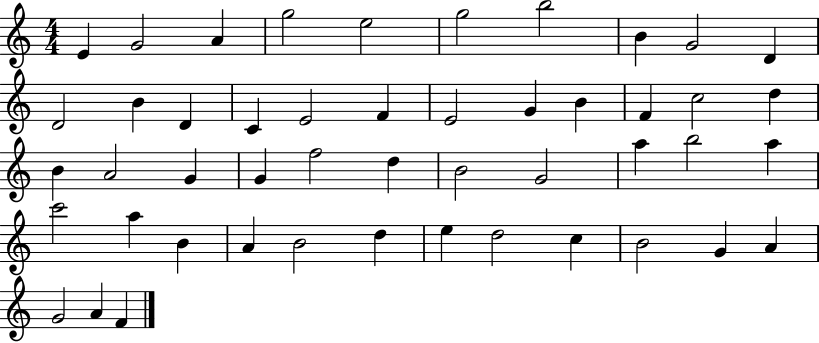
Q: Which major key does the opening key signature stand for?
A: C major